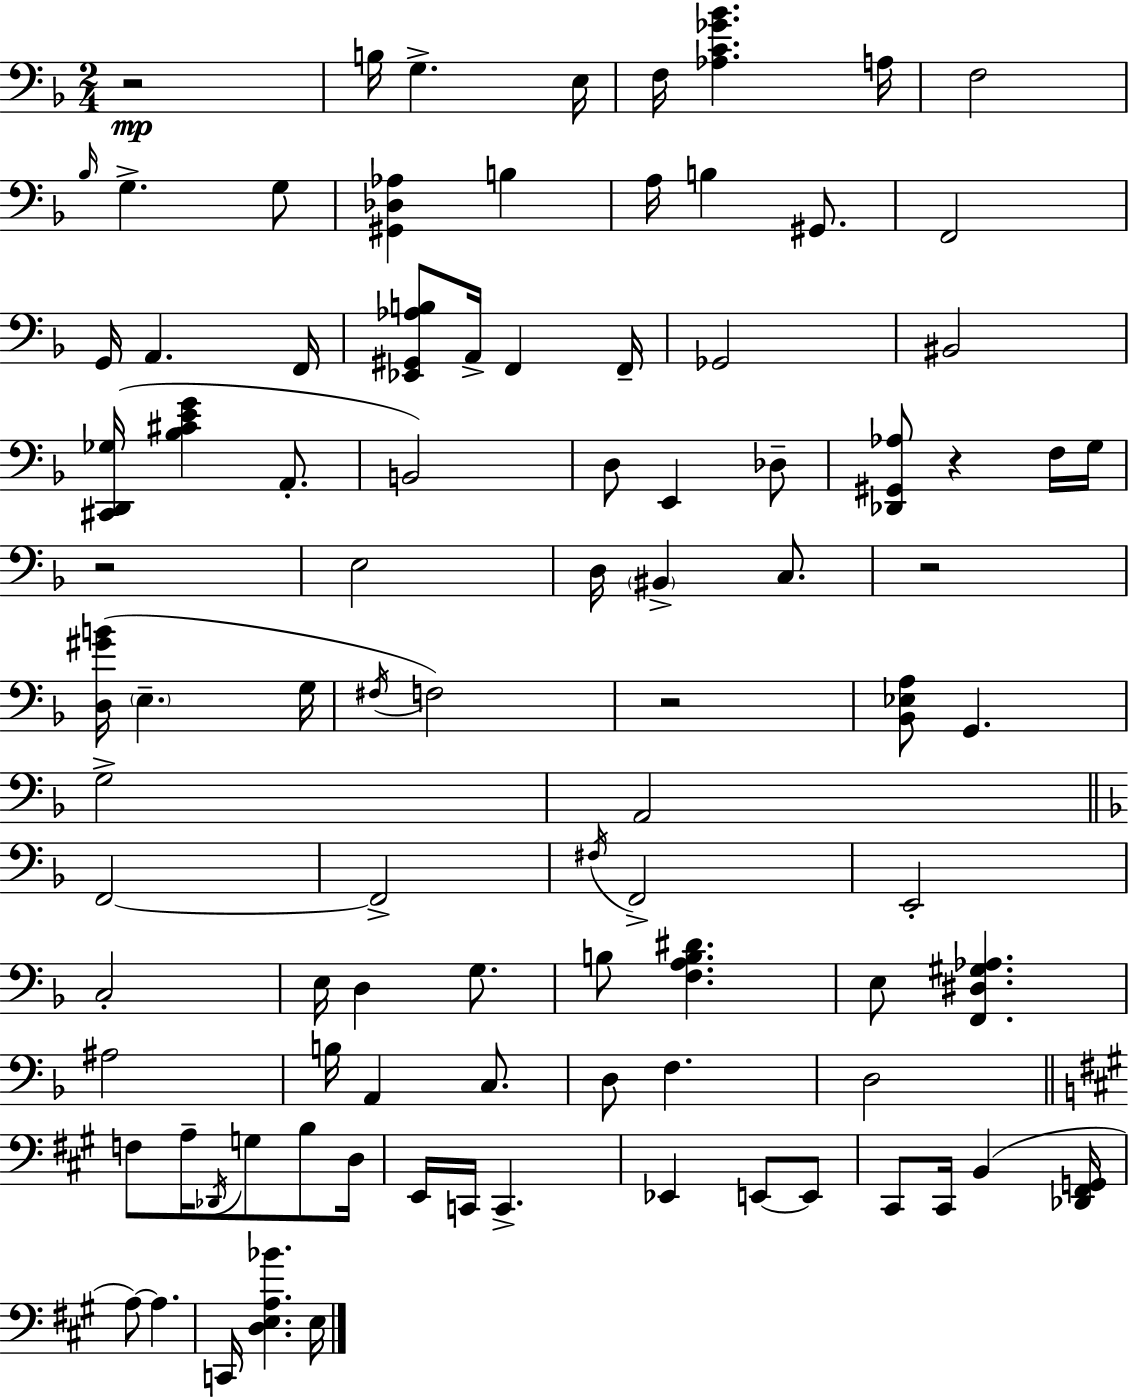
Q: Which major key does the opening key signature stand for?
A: F major